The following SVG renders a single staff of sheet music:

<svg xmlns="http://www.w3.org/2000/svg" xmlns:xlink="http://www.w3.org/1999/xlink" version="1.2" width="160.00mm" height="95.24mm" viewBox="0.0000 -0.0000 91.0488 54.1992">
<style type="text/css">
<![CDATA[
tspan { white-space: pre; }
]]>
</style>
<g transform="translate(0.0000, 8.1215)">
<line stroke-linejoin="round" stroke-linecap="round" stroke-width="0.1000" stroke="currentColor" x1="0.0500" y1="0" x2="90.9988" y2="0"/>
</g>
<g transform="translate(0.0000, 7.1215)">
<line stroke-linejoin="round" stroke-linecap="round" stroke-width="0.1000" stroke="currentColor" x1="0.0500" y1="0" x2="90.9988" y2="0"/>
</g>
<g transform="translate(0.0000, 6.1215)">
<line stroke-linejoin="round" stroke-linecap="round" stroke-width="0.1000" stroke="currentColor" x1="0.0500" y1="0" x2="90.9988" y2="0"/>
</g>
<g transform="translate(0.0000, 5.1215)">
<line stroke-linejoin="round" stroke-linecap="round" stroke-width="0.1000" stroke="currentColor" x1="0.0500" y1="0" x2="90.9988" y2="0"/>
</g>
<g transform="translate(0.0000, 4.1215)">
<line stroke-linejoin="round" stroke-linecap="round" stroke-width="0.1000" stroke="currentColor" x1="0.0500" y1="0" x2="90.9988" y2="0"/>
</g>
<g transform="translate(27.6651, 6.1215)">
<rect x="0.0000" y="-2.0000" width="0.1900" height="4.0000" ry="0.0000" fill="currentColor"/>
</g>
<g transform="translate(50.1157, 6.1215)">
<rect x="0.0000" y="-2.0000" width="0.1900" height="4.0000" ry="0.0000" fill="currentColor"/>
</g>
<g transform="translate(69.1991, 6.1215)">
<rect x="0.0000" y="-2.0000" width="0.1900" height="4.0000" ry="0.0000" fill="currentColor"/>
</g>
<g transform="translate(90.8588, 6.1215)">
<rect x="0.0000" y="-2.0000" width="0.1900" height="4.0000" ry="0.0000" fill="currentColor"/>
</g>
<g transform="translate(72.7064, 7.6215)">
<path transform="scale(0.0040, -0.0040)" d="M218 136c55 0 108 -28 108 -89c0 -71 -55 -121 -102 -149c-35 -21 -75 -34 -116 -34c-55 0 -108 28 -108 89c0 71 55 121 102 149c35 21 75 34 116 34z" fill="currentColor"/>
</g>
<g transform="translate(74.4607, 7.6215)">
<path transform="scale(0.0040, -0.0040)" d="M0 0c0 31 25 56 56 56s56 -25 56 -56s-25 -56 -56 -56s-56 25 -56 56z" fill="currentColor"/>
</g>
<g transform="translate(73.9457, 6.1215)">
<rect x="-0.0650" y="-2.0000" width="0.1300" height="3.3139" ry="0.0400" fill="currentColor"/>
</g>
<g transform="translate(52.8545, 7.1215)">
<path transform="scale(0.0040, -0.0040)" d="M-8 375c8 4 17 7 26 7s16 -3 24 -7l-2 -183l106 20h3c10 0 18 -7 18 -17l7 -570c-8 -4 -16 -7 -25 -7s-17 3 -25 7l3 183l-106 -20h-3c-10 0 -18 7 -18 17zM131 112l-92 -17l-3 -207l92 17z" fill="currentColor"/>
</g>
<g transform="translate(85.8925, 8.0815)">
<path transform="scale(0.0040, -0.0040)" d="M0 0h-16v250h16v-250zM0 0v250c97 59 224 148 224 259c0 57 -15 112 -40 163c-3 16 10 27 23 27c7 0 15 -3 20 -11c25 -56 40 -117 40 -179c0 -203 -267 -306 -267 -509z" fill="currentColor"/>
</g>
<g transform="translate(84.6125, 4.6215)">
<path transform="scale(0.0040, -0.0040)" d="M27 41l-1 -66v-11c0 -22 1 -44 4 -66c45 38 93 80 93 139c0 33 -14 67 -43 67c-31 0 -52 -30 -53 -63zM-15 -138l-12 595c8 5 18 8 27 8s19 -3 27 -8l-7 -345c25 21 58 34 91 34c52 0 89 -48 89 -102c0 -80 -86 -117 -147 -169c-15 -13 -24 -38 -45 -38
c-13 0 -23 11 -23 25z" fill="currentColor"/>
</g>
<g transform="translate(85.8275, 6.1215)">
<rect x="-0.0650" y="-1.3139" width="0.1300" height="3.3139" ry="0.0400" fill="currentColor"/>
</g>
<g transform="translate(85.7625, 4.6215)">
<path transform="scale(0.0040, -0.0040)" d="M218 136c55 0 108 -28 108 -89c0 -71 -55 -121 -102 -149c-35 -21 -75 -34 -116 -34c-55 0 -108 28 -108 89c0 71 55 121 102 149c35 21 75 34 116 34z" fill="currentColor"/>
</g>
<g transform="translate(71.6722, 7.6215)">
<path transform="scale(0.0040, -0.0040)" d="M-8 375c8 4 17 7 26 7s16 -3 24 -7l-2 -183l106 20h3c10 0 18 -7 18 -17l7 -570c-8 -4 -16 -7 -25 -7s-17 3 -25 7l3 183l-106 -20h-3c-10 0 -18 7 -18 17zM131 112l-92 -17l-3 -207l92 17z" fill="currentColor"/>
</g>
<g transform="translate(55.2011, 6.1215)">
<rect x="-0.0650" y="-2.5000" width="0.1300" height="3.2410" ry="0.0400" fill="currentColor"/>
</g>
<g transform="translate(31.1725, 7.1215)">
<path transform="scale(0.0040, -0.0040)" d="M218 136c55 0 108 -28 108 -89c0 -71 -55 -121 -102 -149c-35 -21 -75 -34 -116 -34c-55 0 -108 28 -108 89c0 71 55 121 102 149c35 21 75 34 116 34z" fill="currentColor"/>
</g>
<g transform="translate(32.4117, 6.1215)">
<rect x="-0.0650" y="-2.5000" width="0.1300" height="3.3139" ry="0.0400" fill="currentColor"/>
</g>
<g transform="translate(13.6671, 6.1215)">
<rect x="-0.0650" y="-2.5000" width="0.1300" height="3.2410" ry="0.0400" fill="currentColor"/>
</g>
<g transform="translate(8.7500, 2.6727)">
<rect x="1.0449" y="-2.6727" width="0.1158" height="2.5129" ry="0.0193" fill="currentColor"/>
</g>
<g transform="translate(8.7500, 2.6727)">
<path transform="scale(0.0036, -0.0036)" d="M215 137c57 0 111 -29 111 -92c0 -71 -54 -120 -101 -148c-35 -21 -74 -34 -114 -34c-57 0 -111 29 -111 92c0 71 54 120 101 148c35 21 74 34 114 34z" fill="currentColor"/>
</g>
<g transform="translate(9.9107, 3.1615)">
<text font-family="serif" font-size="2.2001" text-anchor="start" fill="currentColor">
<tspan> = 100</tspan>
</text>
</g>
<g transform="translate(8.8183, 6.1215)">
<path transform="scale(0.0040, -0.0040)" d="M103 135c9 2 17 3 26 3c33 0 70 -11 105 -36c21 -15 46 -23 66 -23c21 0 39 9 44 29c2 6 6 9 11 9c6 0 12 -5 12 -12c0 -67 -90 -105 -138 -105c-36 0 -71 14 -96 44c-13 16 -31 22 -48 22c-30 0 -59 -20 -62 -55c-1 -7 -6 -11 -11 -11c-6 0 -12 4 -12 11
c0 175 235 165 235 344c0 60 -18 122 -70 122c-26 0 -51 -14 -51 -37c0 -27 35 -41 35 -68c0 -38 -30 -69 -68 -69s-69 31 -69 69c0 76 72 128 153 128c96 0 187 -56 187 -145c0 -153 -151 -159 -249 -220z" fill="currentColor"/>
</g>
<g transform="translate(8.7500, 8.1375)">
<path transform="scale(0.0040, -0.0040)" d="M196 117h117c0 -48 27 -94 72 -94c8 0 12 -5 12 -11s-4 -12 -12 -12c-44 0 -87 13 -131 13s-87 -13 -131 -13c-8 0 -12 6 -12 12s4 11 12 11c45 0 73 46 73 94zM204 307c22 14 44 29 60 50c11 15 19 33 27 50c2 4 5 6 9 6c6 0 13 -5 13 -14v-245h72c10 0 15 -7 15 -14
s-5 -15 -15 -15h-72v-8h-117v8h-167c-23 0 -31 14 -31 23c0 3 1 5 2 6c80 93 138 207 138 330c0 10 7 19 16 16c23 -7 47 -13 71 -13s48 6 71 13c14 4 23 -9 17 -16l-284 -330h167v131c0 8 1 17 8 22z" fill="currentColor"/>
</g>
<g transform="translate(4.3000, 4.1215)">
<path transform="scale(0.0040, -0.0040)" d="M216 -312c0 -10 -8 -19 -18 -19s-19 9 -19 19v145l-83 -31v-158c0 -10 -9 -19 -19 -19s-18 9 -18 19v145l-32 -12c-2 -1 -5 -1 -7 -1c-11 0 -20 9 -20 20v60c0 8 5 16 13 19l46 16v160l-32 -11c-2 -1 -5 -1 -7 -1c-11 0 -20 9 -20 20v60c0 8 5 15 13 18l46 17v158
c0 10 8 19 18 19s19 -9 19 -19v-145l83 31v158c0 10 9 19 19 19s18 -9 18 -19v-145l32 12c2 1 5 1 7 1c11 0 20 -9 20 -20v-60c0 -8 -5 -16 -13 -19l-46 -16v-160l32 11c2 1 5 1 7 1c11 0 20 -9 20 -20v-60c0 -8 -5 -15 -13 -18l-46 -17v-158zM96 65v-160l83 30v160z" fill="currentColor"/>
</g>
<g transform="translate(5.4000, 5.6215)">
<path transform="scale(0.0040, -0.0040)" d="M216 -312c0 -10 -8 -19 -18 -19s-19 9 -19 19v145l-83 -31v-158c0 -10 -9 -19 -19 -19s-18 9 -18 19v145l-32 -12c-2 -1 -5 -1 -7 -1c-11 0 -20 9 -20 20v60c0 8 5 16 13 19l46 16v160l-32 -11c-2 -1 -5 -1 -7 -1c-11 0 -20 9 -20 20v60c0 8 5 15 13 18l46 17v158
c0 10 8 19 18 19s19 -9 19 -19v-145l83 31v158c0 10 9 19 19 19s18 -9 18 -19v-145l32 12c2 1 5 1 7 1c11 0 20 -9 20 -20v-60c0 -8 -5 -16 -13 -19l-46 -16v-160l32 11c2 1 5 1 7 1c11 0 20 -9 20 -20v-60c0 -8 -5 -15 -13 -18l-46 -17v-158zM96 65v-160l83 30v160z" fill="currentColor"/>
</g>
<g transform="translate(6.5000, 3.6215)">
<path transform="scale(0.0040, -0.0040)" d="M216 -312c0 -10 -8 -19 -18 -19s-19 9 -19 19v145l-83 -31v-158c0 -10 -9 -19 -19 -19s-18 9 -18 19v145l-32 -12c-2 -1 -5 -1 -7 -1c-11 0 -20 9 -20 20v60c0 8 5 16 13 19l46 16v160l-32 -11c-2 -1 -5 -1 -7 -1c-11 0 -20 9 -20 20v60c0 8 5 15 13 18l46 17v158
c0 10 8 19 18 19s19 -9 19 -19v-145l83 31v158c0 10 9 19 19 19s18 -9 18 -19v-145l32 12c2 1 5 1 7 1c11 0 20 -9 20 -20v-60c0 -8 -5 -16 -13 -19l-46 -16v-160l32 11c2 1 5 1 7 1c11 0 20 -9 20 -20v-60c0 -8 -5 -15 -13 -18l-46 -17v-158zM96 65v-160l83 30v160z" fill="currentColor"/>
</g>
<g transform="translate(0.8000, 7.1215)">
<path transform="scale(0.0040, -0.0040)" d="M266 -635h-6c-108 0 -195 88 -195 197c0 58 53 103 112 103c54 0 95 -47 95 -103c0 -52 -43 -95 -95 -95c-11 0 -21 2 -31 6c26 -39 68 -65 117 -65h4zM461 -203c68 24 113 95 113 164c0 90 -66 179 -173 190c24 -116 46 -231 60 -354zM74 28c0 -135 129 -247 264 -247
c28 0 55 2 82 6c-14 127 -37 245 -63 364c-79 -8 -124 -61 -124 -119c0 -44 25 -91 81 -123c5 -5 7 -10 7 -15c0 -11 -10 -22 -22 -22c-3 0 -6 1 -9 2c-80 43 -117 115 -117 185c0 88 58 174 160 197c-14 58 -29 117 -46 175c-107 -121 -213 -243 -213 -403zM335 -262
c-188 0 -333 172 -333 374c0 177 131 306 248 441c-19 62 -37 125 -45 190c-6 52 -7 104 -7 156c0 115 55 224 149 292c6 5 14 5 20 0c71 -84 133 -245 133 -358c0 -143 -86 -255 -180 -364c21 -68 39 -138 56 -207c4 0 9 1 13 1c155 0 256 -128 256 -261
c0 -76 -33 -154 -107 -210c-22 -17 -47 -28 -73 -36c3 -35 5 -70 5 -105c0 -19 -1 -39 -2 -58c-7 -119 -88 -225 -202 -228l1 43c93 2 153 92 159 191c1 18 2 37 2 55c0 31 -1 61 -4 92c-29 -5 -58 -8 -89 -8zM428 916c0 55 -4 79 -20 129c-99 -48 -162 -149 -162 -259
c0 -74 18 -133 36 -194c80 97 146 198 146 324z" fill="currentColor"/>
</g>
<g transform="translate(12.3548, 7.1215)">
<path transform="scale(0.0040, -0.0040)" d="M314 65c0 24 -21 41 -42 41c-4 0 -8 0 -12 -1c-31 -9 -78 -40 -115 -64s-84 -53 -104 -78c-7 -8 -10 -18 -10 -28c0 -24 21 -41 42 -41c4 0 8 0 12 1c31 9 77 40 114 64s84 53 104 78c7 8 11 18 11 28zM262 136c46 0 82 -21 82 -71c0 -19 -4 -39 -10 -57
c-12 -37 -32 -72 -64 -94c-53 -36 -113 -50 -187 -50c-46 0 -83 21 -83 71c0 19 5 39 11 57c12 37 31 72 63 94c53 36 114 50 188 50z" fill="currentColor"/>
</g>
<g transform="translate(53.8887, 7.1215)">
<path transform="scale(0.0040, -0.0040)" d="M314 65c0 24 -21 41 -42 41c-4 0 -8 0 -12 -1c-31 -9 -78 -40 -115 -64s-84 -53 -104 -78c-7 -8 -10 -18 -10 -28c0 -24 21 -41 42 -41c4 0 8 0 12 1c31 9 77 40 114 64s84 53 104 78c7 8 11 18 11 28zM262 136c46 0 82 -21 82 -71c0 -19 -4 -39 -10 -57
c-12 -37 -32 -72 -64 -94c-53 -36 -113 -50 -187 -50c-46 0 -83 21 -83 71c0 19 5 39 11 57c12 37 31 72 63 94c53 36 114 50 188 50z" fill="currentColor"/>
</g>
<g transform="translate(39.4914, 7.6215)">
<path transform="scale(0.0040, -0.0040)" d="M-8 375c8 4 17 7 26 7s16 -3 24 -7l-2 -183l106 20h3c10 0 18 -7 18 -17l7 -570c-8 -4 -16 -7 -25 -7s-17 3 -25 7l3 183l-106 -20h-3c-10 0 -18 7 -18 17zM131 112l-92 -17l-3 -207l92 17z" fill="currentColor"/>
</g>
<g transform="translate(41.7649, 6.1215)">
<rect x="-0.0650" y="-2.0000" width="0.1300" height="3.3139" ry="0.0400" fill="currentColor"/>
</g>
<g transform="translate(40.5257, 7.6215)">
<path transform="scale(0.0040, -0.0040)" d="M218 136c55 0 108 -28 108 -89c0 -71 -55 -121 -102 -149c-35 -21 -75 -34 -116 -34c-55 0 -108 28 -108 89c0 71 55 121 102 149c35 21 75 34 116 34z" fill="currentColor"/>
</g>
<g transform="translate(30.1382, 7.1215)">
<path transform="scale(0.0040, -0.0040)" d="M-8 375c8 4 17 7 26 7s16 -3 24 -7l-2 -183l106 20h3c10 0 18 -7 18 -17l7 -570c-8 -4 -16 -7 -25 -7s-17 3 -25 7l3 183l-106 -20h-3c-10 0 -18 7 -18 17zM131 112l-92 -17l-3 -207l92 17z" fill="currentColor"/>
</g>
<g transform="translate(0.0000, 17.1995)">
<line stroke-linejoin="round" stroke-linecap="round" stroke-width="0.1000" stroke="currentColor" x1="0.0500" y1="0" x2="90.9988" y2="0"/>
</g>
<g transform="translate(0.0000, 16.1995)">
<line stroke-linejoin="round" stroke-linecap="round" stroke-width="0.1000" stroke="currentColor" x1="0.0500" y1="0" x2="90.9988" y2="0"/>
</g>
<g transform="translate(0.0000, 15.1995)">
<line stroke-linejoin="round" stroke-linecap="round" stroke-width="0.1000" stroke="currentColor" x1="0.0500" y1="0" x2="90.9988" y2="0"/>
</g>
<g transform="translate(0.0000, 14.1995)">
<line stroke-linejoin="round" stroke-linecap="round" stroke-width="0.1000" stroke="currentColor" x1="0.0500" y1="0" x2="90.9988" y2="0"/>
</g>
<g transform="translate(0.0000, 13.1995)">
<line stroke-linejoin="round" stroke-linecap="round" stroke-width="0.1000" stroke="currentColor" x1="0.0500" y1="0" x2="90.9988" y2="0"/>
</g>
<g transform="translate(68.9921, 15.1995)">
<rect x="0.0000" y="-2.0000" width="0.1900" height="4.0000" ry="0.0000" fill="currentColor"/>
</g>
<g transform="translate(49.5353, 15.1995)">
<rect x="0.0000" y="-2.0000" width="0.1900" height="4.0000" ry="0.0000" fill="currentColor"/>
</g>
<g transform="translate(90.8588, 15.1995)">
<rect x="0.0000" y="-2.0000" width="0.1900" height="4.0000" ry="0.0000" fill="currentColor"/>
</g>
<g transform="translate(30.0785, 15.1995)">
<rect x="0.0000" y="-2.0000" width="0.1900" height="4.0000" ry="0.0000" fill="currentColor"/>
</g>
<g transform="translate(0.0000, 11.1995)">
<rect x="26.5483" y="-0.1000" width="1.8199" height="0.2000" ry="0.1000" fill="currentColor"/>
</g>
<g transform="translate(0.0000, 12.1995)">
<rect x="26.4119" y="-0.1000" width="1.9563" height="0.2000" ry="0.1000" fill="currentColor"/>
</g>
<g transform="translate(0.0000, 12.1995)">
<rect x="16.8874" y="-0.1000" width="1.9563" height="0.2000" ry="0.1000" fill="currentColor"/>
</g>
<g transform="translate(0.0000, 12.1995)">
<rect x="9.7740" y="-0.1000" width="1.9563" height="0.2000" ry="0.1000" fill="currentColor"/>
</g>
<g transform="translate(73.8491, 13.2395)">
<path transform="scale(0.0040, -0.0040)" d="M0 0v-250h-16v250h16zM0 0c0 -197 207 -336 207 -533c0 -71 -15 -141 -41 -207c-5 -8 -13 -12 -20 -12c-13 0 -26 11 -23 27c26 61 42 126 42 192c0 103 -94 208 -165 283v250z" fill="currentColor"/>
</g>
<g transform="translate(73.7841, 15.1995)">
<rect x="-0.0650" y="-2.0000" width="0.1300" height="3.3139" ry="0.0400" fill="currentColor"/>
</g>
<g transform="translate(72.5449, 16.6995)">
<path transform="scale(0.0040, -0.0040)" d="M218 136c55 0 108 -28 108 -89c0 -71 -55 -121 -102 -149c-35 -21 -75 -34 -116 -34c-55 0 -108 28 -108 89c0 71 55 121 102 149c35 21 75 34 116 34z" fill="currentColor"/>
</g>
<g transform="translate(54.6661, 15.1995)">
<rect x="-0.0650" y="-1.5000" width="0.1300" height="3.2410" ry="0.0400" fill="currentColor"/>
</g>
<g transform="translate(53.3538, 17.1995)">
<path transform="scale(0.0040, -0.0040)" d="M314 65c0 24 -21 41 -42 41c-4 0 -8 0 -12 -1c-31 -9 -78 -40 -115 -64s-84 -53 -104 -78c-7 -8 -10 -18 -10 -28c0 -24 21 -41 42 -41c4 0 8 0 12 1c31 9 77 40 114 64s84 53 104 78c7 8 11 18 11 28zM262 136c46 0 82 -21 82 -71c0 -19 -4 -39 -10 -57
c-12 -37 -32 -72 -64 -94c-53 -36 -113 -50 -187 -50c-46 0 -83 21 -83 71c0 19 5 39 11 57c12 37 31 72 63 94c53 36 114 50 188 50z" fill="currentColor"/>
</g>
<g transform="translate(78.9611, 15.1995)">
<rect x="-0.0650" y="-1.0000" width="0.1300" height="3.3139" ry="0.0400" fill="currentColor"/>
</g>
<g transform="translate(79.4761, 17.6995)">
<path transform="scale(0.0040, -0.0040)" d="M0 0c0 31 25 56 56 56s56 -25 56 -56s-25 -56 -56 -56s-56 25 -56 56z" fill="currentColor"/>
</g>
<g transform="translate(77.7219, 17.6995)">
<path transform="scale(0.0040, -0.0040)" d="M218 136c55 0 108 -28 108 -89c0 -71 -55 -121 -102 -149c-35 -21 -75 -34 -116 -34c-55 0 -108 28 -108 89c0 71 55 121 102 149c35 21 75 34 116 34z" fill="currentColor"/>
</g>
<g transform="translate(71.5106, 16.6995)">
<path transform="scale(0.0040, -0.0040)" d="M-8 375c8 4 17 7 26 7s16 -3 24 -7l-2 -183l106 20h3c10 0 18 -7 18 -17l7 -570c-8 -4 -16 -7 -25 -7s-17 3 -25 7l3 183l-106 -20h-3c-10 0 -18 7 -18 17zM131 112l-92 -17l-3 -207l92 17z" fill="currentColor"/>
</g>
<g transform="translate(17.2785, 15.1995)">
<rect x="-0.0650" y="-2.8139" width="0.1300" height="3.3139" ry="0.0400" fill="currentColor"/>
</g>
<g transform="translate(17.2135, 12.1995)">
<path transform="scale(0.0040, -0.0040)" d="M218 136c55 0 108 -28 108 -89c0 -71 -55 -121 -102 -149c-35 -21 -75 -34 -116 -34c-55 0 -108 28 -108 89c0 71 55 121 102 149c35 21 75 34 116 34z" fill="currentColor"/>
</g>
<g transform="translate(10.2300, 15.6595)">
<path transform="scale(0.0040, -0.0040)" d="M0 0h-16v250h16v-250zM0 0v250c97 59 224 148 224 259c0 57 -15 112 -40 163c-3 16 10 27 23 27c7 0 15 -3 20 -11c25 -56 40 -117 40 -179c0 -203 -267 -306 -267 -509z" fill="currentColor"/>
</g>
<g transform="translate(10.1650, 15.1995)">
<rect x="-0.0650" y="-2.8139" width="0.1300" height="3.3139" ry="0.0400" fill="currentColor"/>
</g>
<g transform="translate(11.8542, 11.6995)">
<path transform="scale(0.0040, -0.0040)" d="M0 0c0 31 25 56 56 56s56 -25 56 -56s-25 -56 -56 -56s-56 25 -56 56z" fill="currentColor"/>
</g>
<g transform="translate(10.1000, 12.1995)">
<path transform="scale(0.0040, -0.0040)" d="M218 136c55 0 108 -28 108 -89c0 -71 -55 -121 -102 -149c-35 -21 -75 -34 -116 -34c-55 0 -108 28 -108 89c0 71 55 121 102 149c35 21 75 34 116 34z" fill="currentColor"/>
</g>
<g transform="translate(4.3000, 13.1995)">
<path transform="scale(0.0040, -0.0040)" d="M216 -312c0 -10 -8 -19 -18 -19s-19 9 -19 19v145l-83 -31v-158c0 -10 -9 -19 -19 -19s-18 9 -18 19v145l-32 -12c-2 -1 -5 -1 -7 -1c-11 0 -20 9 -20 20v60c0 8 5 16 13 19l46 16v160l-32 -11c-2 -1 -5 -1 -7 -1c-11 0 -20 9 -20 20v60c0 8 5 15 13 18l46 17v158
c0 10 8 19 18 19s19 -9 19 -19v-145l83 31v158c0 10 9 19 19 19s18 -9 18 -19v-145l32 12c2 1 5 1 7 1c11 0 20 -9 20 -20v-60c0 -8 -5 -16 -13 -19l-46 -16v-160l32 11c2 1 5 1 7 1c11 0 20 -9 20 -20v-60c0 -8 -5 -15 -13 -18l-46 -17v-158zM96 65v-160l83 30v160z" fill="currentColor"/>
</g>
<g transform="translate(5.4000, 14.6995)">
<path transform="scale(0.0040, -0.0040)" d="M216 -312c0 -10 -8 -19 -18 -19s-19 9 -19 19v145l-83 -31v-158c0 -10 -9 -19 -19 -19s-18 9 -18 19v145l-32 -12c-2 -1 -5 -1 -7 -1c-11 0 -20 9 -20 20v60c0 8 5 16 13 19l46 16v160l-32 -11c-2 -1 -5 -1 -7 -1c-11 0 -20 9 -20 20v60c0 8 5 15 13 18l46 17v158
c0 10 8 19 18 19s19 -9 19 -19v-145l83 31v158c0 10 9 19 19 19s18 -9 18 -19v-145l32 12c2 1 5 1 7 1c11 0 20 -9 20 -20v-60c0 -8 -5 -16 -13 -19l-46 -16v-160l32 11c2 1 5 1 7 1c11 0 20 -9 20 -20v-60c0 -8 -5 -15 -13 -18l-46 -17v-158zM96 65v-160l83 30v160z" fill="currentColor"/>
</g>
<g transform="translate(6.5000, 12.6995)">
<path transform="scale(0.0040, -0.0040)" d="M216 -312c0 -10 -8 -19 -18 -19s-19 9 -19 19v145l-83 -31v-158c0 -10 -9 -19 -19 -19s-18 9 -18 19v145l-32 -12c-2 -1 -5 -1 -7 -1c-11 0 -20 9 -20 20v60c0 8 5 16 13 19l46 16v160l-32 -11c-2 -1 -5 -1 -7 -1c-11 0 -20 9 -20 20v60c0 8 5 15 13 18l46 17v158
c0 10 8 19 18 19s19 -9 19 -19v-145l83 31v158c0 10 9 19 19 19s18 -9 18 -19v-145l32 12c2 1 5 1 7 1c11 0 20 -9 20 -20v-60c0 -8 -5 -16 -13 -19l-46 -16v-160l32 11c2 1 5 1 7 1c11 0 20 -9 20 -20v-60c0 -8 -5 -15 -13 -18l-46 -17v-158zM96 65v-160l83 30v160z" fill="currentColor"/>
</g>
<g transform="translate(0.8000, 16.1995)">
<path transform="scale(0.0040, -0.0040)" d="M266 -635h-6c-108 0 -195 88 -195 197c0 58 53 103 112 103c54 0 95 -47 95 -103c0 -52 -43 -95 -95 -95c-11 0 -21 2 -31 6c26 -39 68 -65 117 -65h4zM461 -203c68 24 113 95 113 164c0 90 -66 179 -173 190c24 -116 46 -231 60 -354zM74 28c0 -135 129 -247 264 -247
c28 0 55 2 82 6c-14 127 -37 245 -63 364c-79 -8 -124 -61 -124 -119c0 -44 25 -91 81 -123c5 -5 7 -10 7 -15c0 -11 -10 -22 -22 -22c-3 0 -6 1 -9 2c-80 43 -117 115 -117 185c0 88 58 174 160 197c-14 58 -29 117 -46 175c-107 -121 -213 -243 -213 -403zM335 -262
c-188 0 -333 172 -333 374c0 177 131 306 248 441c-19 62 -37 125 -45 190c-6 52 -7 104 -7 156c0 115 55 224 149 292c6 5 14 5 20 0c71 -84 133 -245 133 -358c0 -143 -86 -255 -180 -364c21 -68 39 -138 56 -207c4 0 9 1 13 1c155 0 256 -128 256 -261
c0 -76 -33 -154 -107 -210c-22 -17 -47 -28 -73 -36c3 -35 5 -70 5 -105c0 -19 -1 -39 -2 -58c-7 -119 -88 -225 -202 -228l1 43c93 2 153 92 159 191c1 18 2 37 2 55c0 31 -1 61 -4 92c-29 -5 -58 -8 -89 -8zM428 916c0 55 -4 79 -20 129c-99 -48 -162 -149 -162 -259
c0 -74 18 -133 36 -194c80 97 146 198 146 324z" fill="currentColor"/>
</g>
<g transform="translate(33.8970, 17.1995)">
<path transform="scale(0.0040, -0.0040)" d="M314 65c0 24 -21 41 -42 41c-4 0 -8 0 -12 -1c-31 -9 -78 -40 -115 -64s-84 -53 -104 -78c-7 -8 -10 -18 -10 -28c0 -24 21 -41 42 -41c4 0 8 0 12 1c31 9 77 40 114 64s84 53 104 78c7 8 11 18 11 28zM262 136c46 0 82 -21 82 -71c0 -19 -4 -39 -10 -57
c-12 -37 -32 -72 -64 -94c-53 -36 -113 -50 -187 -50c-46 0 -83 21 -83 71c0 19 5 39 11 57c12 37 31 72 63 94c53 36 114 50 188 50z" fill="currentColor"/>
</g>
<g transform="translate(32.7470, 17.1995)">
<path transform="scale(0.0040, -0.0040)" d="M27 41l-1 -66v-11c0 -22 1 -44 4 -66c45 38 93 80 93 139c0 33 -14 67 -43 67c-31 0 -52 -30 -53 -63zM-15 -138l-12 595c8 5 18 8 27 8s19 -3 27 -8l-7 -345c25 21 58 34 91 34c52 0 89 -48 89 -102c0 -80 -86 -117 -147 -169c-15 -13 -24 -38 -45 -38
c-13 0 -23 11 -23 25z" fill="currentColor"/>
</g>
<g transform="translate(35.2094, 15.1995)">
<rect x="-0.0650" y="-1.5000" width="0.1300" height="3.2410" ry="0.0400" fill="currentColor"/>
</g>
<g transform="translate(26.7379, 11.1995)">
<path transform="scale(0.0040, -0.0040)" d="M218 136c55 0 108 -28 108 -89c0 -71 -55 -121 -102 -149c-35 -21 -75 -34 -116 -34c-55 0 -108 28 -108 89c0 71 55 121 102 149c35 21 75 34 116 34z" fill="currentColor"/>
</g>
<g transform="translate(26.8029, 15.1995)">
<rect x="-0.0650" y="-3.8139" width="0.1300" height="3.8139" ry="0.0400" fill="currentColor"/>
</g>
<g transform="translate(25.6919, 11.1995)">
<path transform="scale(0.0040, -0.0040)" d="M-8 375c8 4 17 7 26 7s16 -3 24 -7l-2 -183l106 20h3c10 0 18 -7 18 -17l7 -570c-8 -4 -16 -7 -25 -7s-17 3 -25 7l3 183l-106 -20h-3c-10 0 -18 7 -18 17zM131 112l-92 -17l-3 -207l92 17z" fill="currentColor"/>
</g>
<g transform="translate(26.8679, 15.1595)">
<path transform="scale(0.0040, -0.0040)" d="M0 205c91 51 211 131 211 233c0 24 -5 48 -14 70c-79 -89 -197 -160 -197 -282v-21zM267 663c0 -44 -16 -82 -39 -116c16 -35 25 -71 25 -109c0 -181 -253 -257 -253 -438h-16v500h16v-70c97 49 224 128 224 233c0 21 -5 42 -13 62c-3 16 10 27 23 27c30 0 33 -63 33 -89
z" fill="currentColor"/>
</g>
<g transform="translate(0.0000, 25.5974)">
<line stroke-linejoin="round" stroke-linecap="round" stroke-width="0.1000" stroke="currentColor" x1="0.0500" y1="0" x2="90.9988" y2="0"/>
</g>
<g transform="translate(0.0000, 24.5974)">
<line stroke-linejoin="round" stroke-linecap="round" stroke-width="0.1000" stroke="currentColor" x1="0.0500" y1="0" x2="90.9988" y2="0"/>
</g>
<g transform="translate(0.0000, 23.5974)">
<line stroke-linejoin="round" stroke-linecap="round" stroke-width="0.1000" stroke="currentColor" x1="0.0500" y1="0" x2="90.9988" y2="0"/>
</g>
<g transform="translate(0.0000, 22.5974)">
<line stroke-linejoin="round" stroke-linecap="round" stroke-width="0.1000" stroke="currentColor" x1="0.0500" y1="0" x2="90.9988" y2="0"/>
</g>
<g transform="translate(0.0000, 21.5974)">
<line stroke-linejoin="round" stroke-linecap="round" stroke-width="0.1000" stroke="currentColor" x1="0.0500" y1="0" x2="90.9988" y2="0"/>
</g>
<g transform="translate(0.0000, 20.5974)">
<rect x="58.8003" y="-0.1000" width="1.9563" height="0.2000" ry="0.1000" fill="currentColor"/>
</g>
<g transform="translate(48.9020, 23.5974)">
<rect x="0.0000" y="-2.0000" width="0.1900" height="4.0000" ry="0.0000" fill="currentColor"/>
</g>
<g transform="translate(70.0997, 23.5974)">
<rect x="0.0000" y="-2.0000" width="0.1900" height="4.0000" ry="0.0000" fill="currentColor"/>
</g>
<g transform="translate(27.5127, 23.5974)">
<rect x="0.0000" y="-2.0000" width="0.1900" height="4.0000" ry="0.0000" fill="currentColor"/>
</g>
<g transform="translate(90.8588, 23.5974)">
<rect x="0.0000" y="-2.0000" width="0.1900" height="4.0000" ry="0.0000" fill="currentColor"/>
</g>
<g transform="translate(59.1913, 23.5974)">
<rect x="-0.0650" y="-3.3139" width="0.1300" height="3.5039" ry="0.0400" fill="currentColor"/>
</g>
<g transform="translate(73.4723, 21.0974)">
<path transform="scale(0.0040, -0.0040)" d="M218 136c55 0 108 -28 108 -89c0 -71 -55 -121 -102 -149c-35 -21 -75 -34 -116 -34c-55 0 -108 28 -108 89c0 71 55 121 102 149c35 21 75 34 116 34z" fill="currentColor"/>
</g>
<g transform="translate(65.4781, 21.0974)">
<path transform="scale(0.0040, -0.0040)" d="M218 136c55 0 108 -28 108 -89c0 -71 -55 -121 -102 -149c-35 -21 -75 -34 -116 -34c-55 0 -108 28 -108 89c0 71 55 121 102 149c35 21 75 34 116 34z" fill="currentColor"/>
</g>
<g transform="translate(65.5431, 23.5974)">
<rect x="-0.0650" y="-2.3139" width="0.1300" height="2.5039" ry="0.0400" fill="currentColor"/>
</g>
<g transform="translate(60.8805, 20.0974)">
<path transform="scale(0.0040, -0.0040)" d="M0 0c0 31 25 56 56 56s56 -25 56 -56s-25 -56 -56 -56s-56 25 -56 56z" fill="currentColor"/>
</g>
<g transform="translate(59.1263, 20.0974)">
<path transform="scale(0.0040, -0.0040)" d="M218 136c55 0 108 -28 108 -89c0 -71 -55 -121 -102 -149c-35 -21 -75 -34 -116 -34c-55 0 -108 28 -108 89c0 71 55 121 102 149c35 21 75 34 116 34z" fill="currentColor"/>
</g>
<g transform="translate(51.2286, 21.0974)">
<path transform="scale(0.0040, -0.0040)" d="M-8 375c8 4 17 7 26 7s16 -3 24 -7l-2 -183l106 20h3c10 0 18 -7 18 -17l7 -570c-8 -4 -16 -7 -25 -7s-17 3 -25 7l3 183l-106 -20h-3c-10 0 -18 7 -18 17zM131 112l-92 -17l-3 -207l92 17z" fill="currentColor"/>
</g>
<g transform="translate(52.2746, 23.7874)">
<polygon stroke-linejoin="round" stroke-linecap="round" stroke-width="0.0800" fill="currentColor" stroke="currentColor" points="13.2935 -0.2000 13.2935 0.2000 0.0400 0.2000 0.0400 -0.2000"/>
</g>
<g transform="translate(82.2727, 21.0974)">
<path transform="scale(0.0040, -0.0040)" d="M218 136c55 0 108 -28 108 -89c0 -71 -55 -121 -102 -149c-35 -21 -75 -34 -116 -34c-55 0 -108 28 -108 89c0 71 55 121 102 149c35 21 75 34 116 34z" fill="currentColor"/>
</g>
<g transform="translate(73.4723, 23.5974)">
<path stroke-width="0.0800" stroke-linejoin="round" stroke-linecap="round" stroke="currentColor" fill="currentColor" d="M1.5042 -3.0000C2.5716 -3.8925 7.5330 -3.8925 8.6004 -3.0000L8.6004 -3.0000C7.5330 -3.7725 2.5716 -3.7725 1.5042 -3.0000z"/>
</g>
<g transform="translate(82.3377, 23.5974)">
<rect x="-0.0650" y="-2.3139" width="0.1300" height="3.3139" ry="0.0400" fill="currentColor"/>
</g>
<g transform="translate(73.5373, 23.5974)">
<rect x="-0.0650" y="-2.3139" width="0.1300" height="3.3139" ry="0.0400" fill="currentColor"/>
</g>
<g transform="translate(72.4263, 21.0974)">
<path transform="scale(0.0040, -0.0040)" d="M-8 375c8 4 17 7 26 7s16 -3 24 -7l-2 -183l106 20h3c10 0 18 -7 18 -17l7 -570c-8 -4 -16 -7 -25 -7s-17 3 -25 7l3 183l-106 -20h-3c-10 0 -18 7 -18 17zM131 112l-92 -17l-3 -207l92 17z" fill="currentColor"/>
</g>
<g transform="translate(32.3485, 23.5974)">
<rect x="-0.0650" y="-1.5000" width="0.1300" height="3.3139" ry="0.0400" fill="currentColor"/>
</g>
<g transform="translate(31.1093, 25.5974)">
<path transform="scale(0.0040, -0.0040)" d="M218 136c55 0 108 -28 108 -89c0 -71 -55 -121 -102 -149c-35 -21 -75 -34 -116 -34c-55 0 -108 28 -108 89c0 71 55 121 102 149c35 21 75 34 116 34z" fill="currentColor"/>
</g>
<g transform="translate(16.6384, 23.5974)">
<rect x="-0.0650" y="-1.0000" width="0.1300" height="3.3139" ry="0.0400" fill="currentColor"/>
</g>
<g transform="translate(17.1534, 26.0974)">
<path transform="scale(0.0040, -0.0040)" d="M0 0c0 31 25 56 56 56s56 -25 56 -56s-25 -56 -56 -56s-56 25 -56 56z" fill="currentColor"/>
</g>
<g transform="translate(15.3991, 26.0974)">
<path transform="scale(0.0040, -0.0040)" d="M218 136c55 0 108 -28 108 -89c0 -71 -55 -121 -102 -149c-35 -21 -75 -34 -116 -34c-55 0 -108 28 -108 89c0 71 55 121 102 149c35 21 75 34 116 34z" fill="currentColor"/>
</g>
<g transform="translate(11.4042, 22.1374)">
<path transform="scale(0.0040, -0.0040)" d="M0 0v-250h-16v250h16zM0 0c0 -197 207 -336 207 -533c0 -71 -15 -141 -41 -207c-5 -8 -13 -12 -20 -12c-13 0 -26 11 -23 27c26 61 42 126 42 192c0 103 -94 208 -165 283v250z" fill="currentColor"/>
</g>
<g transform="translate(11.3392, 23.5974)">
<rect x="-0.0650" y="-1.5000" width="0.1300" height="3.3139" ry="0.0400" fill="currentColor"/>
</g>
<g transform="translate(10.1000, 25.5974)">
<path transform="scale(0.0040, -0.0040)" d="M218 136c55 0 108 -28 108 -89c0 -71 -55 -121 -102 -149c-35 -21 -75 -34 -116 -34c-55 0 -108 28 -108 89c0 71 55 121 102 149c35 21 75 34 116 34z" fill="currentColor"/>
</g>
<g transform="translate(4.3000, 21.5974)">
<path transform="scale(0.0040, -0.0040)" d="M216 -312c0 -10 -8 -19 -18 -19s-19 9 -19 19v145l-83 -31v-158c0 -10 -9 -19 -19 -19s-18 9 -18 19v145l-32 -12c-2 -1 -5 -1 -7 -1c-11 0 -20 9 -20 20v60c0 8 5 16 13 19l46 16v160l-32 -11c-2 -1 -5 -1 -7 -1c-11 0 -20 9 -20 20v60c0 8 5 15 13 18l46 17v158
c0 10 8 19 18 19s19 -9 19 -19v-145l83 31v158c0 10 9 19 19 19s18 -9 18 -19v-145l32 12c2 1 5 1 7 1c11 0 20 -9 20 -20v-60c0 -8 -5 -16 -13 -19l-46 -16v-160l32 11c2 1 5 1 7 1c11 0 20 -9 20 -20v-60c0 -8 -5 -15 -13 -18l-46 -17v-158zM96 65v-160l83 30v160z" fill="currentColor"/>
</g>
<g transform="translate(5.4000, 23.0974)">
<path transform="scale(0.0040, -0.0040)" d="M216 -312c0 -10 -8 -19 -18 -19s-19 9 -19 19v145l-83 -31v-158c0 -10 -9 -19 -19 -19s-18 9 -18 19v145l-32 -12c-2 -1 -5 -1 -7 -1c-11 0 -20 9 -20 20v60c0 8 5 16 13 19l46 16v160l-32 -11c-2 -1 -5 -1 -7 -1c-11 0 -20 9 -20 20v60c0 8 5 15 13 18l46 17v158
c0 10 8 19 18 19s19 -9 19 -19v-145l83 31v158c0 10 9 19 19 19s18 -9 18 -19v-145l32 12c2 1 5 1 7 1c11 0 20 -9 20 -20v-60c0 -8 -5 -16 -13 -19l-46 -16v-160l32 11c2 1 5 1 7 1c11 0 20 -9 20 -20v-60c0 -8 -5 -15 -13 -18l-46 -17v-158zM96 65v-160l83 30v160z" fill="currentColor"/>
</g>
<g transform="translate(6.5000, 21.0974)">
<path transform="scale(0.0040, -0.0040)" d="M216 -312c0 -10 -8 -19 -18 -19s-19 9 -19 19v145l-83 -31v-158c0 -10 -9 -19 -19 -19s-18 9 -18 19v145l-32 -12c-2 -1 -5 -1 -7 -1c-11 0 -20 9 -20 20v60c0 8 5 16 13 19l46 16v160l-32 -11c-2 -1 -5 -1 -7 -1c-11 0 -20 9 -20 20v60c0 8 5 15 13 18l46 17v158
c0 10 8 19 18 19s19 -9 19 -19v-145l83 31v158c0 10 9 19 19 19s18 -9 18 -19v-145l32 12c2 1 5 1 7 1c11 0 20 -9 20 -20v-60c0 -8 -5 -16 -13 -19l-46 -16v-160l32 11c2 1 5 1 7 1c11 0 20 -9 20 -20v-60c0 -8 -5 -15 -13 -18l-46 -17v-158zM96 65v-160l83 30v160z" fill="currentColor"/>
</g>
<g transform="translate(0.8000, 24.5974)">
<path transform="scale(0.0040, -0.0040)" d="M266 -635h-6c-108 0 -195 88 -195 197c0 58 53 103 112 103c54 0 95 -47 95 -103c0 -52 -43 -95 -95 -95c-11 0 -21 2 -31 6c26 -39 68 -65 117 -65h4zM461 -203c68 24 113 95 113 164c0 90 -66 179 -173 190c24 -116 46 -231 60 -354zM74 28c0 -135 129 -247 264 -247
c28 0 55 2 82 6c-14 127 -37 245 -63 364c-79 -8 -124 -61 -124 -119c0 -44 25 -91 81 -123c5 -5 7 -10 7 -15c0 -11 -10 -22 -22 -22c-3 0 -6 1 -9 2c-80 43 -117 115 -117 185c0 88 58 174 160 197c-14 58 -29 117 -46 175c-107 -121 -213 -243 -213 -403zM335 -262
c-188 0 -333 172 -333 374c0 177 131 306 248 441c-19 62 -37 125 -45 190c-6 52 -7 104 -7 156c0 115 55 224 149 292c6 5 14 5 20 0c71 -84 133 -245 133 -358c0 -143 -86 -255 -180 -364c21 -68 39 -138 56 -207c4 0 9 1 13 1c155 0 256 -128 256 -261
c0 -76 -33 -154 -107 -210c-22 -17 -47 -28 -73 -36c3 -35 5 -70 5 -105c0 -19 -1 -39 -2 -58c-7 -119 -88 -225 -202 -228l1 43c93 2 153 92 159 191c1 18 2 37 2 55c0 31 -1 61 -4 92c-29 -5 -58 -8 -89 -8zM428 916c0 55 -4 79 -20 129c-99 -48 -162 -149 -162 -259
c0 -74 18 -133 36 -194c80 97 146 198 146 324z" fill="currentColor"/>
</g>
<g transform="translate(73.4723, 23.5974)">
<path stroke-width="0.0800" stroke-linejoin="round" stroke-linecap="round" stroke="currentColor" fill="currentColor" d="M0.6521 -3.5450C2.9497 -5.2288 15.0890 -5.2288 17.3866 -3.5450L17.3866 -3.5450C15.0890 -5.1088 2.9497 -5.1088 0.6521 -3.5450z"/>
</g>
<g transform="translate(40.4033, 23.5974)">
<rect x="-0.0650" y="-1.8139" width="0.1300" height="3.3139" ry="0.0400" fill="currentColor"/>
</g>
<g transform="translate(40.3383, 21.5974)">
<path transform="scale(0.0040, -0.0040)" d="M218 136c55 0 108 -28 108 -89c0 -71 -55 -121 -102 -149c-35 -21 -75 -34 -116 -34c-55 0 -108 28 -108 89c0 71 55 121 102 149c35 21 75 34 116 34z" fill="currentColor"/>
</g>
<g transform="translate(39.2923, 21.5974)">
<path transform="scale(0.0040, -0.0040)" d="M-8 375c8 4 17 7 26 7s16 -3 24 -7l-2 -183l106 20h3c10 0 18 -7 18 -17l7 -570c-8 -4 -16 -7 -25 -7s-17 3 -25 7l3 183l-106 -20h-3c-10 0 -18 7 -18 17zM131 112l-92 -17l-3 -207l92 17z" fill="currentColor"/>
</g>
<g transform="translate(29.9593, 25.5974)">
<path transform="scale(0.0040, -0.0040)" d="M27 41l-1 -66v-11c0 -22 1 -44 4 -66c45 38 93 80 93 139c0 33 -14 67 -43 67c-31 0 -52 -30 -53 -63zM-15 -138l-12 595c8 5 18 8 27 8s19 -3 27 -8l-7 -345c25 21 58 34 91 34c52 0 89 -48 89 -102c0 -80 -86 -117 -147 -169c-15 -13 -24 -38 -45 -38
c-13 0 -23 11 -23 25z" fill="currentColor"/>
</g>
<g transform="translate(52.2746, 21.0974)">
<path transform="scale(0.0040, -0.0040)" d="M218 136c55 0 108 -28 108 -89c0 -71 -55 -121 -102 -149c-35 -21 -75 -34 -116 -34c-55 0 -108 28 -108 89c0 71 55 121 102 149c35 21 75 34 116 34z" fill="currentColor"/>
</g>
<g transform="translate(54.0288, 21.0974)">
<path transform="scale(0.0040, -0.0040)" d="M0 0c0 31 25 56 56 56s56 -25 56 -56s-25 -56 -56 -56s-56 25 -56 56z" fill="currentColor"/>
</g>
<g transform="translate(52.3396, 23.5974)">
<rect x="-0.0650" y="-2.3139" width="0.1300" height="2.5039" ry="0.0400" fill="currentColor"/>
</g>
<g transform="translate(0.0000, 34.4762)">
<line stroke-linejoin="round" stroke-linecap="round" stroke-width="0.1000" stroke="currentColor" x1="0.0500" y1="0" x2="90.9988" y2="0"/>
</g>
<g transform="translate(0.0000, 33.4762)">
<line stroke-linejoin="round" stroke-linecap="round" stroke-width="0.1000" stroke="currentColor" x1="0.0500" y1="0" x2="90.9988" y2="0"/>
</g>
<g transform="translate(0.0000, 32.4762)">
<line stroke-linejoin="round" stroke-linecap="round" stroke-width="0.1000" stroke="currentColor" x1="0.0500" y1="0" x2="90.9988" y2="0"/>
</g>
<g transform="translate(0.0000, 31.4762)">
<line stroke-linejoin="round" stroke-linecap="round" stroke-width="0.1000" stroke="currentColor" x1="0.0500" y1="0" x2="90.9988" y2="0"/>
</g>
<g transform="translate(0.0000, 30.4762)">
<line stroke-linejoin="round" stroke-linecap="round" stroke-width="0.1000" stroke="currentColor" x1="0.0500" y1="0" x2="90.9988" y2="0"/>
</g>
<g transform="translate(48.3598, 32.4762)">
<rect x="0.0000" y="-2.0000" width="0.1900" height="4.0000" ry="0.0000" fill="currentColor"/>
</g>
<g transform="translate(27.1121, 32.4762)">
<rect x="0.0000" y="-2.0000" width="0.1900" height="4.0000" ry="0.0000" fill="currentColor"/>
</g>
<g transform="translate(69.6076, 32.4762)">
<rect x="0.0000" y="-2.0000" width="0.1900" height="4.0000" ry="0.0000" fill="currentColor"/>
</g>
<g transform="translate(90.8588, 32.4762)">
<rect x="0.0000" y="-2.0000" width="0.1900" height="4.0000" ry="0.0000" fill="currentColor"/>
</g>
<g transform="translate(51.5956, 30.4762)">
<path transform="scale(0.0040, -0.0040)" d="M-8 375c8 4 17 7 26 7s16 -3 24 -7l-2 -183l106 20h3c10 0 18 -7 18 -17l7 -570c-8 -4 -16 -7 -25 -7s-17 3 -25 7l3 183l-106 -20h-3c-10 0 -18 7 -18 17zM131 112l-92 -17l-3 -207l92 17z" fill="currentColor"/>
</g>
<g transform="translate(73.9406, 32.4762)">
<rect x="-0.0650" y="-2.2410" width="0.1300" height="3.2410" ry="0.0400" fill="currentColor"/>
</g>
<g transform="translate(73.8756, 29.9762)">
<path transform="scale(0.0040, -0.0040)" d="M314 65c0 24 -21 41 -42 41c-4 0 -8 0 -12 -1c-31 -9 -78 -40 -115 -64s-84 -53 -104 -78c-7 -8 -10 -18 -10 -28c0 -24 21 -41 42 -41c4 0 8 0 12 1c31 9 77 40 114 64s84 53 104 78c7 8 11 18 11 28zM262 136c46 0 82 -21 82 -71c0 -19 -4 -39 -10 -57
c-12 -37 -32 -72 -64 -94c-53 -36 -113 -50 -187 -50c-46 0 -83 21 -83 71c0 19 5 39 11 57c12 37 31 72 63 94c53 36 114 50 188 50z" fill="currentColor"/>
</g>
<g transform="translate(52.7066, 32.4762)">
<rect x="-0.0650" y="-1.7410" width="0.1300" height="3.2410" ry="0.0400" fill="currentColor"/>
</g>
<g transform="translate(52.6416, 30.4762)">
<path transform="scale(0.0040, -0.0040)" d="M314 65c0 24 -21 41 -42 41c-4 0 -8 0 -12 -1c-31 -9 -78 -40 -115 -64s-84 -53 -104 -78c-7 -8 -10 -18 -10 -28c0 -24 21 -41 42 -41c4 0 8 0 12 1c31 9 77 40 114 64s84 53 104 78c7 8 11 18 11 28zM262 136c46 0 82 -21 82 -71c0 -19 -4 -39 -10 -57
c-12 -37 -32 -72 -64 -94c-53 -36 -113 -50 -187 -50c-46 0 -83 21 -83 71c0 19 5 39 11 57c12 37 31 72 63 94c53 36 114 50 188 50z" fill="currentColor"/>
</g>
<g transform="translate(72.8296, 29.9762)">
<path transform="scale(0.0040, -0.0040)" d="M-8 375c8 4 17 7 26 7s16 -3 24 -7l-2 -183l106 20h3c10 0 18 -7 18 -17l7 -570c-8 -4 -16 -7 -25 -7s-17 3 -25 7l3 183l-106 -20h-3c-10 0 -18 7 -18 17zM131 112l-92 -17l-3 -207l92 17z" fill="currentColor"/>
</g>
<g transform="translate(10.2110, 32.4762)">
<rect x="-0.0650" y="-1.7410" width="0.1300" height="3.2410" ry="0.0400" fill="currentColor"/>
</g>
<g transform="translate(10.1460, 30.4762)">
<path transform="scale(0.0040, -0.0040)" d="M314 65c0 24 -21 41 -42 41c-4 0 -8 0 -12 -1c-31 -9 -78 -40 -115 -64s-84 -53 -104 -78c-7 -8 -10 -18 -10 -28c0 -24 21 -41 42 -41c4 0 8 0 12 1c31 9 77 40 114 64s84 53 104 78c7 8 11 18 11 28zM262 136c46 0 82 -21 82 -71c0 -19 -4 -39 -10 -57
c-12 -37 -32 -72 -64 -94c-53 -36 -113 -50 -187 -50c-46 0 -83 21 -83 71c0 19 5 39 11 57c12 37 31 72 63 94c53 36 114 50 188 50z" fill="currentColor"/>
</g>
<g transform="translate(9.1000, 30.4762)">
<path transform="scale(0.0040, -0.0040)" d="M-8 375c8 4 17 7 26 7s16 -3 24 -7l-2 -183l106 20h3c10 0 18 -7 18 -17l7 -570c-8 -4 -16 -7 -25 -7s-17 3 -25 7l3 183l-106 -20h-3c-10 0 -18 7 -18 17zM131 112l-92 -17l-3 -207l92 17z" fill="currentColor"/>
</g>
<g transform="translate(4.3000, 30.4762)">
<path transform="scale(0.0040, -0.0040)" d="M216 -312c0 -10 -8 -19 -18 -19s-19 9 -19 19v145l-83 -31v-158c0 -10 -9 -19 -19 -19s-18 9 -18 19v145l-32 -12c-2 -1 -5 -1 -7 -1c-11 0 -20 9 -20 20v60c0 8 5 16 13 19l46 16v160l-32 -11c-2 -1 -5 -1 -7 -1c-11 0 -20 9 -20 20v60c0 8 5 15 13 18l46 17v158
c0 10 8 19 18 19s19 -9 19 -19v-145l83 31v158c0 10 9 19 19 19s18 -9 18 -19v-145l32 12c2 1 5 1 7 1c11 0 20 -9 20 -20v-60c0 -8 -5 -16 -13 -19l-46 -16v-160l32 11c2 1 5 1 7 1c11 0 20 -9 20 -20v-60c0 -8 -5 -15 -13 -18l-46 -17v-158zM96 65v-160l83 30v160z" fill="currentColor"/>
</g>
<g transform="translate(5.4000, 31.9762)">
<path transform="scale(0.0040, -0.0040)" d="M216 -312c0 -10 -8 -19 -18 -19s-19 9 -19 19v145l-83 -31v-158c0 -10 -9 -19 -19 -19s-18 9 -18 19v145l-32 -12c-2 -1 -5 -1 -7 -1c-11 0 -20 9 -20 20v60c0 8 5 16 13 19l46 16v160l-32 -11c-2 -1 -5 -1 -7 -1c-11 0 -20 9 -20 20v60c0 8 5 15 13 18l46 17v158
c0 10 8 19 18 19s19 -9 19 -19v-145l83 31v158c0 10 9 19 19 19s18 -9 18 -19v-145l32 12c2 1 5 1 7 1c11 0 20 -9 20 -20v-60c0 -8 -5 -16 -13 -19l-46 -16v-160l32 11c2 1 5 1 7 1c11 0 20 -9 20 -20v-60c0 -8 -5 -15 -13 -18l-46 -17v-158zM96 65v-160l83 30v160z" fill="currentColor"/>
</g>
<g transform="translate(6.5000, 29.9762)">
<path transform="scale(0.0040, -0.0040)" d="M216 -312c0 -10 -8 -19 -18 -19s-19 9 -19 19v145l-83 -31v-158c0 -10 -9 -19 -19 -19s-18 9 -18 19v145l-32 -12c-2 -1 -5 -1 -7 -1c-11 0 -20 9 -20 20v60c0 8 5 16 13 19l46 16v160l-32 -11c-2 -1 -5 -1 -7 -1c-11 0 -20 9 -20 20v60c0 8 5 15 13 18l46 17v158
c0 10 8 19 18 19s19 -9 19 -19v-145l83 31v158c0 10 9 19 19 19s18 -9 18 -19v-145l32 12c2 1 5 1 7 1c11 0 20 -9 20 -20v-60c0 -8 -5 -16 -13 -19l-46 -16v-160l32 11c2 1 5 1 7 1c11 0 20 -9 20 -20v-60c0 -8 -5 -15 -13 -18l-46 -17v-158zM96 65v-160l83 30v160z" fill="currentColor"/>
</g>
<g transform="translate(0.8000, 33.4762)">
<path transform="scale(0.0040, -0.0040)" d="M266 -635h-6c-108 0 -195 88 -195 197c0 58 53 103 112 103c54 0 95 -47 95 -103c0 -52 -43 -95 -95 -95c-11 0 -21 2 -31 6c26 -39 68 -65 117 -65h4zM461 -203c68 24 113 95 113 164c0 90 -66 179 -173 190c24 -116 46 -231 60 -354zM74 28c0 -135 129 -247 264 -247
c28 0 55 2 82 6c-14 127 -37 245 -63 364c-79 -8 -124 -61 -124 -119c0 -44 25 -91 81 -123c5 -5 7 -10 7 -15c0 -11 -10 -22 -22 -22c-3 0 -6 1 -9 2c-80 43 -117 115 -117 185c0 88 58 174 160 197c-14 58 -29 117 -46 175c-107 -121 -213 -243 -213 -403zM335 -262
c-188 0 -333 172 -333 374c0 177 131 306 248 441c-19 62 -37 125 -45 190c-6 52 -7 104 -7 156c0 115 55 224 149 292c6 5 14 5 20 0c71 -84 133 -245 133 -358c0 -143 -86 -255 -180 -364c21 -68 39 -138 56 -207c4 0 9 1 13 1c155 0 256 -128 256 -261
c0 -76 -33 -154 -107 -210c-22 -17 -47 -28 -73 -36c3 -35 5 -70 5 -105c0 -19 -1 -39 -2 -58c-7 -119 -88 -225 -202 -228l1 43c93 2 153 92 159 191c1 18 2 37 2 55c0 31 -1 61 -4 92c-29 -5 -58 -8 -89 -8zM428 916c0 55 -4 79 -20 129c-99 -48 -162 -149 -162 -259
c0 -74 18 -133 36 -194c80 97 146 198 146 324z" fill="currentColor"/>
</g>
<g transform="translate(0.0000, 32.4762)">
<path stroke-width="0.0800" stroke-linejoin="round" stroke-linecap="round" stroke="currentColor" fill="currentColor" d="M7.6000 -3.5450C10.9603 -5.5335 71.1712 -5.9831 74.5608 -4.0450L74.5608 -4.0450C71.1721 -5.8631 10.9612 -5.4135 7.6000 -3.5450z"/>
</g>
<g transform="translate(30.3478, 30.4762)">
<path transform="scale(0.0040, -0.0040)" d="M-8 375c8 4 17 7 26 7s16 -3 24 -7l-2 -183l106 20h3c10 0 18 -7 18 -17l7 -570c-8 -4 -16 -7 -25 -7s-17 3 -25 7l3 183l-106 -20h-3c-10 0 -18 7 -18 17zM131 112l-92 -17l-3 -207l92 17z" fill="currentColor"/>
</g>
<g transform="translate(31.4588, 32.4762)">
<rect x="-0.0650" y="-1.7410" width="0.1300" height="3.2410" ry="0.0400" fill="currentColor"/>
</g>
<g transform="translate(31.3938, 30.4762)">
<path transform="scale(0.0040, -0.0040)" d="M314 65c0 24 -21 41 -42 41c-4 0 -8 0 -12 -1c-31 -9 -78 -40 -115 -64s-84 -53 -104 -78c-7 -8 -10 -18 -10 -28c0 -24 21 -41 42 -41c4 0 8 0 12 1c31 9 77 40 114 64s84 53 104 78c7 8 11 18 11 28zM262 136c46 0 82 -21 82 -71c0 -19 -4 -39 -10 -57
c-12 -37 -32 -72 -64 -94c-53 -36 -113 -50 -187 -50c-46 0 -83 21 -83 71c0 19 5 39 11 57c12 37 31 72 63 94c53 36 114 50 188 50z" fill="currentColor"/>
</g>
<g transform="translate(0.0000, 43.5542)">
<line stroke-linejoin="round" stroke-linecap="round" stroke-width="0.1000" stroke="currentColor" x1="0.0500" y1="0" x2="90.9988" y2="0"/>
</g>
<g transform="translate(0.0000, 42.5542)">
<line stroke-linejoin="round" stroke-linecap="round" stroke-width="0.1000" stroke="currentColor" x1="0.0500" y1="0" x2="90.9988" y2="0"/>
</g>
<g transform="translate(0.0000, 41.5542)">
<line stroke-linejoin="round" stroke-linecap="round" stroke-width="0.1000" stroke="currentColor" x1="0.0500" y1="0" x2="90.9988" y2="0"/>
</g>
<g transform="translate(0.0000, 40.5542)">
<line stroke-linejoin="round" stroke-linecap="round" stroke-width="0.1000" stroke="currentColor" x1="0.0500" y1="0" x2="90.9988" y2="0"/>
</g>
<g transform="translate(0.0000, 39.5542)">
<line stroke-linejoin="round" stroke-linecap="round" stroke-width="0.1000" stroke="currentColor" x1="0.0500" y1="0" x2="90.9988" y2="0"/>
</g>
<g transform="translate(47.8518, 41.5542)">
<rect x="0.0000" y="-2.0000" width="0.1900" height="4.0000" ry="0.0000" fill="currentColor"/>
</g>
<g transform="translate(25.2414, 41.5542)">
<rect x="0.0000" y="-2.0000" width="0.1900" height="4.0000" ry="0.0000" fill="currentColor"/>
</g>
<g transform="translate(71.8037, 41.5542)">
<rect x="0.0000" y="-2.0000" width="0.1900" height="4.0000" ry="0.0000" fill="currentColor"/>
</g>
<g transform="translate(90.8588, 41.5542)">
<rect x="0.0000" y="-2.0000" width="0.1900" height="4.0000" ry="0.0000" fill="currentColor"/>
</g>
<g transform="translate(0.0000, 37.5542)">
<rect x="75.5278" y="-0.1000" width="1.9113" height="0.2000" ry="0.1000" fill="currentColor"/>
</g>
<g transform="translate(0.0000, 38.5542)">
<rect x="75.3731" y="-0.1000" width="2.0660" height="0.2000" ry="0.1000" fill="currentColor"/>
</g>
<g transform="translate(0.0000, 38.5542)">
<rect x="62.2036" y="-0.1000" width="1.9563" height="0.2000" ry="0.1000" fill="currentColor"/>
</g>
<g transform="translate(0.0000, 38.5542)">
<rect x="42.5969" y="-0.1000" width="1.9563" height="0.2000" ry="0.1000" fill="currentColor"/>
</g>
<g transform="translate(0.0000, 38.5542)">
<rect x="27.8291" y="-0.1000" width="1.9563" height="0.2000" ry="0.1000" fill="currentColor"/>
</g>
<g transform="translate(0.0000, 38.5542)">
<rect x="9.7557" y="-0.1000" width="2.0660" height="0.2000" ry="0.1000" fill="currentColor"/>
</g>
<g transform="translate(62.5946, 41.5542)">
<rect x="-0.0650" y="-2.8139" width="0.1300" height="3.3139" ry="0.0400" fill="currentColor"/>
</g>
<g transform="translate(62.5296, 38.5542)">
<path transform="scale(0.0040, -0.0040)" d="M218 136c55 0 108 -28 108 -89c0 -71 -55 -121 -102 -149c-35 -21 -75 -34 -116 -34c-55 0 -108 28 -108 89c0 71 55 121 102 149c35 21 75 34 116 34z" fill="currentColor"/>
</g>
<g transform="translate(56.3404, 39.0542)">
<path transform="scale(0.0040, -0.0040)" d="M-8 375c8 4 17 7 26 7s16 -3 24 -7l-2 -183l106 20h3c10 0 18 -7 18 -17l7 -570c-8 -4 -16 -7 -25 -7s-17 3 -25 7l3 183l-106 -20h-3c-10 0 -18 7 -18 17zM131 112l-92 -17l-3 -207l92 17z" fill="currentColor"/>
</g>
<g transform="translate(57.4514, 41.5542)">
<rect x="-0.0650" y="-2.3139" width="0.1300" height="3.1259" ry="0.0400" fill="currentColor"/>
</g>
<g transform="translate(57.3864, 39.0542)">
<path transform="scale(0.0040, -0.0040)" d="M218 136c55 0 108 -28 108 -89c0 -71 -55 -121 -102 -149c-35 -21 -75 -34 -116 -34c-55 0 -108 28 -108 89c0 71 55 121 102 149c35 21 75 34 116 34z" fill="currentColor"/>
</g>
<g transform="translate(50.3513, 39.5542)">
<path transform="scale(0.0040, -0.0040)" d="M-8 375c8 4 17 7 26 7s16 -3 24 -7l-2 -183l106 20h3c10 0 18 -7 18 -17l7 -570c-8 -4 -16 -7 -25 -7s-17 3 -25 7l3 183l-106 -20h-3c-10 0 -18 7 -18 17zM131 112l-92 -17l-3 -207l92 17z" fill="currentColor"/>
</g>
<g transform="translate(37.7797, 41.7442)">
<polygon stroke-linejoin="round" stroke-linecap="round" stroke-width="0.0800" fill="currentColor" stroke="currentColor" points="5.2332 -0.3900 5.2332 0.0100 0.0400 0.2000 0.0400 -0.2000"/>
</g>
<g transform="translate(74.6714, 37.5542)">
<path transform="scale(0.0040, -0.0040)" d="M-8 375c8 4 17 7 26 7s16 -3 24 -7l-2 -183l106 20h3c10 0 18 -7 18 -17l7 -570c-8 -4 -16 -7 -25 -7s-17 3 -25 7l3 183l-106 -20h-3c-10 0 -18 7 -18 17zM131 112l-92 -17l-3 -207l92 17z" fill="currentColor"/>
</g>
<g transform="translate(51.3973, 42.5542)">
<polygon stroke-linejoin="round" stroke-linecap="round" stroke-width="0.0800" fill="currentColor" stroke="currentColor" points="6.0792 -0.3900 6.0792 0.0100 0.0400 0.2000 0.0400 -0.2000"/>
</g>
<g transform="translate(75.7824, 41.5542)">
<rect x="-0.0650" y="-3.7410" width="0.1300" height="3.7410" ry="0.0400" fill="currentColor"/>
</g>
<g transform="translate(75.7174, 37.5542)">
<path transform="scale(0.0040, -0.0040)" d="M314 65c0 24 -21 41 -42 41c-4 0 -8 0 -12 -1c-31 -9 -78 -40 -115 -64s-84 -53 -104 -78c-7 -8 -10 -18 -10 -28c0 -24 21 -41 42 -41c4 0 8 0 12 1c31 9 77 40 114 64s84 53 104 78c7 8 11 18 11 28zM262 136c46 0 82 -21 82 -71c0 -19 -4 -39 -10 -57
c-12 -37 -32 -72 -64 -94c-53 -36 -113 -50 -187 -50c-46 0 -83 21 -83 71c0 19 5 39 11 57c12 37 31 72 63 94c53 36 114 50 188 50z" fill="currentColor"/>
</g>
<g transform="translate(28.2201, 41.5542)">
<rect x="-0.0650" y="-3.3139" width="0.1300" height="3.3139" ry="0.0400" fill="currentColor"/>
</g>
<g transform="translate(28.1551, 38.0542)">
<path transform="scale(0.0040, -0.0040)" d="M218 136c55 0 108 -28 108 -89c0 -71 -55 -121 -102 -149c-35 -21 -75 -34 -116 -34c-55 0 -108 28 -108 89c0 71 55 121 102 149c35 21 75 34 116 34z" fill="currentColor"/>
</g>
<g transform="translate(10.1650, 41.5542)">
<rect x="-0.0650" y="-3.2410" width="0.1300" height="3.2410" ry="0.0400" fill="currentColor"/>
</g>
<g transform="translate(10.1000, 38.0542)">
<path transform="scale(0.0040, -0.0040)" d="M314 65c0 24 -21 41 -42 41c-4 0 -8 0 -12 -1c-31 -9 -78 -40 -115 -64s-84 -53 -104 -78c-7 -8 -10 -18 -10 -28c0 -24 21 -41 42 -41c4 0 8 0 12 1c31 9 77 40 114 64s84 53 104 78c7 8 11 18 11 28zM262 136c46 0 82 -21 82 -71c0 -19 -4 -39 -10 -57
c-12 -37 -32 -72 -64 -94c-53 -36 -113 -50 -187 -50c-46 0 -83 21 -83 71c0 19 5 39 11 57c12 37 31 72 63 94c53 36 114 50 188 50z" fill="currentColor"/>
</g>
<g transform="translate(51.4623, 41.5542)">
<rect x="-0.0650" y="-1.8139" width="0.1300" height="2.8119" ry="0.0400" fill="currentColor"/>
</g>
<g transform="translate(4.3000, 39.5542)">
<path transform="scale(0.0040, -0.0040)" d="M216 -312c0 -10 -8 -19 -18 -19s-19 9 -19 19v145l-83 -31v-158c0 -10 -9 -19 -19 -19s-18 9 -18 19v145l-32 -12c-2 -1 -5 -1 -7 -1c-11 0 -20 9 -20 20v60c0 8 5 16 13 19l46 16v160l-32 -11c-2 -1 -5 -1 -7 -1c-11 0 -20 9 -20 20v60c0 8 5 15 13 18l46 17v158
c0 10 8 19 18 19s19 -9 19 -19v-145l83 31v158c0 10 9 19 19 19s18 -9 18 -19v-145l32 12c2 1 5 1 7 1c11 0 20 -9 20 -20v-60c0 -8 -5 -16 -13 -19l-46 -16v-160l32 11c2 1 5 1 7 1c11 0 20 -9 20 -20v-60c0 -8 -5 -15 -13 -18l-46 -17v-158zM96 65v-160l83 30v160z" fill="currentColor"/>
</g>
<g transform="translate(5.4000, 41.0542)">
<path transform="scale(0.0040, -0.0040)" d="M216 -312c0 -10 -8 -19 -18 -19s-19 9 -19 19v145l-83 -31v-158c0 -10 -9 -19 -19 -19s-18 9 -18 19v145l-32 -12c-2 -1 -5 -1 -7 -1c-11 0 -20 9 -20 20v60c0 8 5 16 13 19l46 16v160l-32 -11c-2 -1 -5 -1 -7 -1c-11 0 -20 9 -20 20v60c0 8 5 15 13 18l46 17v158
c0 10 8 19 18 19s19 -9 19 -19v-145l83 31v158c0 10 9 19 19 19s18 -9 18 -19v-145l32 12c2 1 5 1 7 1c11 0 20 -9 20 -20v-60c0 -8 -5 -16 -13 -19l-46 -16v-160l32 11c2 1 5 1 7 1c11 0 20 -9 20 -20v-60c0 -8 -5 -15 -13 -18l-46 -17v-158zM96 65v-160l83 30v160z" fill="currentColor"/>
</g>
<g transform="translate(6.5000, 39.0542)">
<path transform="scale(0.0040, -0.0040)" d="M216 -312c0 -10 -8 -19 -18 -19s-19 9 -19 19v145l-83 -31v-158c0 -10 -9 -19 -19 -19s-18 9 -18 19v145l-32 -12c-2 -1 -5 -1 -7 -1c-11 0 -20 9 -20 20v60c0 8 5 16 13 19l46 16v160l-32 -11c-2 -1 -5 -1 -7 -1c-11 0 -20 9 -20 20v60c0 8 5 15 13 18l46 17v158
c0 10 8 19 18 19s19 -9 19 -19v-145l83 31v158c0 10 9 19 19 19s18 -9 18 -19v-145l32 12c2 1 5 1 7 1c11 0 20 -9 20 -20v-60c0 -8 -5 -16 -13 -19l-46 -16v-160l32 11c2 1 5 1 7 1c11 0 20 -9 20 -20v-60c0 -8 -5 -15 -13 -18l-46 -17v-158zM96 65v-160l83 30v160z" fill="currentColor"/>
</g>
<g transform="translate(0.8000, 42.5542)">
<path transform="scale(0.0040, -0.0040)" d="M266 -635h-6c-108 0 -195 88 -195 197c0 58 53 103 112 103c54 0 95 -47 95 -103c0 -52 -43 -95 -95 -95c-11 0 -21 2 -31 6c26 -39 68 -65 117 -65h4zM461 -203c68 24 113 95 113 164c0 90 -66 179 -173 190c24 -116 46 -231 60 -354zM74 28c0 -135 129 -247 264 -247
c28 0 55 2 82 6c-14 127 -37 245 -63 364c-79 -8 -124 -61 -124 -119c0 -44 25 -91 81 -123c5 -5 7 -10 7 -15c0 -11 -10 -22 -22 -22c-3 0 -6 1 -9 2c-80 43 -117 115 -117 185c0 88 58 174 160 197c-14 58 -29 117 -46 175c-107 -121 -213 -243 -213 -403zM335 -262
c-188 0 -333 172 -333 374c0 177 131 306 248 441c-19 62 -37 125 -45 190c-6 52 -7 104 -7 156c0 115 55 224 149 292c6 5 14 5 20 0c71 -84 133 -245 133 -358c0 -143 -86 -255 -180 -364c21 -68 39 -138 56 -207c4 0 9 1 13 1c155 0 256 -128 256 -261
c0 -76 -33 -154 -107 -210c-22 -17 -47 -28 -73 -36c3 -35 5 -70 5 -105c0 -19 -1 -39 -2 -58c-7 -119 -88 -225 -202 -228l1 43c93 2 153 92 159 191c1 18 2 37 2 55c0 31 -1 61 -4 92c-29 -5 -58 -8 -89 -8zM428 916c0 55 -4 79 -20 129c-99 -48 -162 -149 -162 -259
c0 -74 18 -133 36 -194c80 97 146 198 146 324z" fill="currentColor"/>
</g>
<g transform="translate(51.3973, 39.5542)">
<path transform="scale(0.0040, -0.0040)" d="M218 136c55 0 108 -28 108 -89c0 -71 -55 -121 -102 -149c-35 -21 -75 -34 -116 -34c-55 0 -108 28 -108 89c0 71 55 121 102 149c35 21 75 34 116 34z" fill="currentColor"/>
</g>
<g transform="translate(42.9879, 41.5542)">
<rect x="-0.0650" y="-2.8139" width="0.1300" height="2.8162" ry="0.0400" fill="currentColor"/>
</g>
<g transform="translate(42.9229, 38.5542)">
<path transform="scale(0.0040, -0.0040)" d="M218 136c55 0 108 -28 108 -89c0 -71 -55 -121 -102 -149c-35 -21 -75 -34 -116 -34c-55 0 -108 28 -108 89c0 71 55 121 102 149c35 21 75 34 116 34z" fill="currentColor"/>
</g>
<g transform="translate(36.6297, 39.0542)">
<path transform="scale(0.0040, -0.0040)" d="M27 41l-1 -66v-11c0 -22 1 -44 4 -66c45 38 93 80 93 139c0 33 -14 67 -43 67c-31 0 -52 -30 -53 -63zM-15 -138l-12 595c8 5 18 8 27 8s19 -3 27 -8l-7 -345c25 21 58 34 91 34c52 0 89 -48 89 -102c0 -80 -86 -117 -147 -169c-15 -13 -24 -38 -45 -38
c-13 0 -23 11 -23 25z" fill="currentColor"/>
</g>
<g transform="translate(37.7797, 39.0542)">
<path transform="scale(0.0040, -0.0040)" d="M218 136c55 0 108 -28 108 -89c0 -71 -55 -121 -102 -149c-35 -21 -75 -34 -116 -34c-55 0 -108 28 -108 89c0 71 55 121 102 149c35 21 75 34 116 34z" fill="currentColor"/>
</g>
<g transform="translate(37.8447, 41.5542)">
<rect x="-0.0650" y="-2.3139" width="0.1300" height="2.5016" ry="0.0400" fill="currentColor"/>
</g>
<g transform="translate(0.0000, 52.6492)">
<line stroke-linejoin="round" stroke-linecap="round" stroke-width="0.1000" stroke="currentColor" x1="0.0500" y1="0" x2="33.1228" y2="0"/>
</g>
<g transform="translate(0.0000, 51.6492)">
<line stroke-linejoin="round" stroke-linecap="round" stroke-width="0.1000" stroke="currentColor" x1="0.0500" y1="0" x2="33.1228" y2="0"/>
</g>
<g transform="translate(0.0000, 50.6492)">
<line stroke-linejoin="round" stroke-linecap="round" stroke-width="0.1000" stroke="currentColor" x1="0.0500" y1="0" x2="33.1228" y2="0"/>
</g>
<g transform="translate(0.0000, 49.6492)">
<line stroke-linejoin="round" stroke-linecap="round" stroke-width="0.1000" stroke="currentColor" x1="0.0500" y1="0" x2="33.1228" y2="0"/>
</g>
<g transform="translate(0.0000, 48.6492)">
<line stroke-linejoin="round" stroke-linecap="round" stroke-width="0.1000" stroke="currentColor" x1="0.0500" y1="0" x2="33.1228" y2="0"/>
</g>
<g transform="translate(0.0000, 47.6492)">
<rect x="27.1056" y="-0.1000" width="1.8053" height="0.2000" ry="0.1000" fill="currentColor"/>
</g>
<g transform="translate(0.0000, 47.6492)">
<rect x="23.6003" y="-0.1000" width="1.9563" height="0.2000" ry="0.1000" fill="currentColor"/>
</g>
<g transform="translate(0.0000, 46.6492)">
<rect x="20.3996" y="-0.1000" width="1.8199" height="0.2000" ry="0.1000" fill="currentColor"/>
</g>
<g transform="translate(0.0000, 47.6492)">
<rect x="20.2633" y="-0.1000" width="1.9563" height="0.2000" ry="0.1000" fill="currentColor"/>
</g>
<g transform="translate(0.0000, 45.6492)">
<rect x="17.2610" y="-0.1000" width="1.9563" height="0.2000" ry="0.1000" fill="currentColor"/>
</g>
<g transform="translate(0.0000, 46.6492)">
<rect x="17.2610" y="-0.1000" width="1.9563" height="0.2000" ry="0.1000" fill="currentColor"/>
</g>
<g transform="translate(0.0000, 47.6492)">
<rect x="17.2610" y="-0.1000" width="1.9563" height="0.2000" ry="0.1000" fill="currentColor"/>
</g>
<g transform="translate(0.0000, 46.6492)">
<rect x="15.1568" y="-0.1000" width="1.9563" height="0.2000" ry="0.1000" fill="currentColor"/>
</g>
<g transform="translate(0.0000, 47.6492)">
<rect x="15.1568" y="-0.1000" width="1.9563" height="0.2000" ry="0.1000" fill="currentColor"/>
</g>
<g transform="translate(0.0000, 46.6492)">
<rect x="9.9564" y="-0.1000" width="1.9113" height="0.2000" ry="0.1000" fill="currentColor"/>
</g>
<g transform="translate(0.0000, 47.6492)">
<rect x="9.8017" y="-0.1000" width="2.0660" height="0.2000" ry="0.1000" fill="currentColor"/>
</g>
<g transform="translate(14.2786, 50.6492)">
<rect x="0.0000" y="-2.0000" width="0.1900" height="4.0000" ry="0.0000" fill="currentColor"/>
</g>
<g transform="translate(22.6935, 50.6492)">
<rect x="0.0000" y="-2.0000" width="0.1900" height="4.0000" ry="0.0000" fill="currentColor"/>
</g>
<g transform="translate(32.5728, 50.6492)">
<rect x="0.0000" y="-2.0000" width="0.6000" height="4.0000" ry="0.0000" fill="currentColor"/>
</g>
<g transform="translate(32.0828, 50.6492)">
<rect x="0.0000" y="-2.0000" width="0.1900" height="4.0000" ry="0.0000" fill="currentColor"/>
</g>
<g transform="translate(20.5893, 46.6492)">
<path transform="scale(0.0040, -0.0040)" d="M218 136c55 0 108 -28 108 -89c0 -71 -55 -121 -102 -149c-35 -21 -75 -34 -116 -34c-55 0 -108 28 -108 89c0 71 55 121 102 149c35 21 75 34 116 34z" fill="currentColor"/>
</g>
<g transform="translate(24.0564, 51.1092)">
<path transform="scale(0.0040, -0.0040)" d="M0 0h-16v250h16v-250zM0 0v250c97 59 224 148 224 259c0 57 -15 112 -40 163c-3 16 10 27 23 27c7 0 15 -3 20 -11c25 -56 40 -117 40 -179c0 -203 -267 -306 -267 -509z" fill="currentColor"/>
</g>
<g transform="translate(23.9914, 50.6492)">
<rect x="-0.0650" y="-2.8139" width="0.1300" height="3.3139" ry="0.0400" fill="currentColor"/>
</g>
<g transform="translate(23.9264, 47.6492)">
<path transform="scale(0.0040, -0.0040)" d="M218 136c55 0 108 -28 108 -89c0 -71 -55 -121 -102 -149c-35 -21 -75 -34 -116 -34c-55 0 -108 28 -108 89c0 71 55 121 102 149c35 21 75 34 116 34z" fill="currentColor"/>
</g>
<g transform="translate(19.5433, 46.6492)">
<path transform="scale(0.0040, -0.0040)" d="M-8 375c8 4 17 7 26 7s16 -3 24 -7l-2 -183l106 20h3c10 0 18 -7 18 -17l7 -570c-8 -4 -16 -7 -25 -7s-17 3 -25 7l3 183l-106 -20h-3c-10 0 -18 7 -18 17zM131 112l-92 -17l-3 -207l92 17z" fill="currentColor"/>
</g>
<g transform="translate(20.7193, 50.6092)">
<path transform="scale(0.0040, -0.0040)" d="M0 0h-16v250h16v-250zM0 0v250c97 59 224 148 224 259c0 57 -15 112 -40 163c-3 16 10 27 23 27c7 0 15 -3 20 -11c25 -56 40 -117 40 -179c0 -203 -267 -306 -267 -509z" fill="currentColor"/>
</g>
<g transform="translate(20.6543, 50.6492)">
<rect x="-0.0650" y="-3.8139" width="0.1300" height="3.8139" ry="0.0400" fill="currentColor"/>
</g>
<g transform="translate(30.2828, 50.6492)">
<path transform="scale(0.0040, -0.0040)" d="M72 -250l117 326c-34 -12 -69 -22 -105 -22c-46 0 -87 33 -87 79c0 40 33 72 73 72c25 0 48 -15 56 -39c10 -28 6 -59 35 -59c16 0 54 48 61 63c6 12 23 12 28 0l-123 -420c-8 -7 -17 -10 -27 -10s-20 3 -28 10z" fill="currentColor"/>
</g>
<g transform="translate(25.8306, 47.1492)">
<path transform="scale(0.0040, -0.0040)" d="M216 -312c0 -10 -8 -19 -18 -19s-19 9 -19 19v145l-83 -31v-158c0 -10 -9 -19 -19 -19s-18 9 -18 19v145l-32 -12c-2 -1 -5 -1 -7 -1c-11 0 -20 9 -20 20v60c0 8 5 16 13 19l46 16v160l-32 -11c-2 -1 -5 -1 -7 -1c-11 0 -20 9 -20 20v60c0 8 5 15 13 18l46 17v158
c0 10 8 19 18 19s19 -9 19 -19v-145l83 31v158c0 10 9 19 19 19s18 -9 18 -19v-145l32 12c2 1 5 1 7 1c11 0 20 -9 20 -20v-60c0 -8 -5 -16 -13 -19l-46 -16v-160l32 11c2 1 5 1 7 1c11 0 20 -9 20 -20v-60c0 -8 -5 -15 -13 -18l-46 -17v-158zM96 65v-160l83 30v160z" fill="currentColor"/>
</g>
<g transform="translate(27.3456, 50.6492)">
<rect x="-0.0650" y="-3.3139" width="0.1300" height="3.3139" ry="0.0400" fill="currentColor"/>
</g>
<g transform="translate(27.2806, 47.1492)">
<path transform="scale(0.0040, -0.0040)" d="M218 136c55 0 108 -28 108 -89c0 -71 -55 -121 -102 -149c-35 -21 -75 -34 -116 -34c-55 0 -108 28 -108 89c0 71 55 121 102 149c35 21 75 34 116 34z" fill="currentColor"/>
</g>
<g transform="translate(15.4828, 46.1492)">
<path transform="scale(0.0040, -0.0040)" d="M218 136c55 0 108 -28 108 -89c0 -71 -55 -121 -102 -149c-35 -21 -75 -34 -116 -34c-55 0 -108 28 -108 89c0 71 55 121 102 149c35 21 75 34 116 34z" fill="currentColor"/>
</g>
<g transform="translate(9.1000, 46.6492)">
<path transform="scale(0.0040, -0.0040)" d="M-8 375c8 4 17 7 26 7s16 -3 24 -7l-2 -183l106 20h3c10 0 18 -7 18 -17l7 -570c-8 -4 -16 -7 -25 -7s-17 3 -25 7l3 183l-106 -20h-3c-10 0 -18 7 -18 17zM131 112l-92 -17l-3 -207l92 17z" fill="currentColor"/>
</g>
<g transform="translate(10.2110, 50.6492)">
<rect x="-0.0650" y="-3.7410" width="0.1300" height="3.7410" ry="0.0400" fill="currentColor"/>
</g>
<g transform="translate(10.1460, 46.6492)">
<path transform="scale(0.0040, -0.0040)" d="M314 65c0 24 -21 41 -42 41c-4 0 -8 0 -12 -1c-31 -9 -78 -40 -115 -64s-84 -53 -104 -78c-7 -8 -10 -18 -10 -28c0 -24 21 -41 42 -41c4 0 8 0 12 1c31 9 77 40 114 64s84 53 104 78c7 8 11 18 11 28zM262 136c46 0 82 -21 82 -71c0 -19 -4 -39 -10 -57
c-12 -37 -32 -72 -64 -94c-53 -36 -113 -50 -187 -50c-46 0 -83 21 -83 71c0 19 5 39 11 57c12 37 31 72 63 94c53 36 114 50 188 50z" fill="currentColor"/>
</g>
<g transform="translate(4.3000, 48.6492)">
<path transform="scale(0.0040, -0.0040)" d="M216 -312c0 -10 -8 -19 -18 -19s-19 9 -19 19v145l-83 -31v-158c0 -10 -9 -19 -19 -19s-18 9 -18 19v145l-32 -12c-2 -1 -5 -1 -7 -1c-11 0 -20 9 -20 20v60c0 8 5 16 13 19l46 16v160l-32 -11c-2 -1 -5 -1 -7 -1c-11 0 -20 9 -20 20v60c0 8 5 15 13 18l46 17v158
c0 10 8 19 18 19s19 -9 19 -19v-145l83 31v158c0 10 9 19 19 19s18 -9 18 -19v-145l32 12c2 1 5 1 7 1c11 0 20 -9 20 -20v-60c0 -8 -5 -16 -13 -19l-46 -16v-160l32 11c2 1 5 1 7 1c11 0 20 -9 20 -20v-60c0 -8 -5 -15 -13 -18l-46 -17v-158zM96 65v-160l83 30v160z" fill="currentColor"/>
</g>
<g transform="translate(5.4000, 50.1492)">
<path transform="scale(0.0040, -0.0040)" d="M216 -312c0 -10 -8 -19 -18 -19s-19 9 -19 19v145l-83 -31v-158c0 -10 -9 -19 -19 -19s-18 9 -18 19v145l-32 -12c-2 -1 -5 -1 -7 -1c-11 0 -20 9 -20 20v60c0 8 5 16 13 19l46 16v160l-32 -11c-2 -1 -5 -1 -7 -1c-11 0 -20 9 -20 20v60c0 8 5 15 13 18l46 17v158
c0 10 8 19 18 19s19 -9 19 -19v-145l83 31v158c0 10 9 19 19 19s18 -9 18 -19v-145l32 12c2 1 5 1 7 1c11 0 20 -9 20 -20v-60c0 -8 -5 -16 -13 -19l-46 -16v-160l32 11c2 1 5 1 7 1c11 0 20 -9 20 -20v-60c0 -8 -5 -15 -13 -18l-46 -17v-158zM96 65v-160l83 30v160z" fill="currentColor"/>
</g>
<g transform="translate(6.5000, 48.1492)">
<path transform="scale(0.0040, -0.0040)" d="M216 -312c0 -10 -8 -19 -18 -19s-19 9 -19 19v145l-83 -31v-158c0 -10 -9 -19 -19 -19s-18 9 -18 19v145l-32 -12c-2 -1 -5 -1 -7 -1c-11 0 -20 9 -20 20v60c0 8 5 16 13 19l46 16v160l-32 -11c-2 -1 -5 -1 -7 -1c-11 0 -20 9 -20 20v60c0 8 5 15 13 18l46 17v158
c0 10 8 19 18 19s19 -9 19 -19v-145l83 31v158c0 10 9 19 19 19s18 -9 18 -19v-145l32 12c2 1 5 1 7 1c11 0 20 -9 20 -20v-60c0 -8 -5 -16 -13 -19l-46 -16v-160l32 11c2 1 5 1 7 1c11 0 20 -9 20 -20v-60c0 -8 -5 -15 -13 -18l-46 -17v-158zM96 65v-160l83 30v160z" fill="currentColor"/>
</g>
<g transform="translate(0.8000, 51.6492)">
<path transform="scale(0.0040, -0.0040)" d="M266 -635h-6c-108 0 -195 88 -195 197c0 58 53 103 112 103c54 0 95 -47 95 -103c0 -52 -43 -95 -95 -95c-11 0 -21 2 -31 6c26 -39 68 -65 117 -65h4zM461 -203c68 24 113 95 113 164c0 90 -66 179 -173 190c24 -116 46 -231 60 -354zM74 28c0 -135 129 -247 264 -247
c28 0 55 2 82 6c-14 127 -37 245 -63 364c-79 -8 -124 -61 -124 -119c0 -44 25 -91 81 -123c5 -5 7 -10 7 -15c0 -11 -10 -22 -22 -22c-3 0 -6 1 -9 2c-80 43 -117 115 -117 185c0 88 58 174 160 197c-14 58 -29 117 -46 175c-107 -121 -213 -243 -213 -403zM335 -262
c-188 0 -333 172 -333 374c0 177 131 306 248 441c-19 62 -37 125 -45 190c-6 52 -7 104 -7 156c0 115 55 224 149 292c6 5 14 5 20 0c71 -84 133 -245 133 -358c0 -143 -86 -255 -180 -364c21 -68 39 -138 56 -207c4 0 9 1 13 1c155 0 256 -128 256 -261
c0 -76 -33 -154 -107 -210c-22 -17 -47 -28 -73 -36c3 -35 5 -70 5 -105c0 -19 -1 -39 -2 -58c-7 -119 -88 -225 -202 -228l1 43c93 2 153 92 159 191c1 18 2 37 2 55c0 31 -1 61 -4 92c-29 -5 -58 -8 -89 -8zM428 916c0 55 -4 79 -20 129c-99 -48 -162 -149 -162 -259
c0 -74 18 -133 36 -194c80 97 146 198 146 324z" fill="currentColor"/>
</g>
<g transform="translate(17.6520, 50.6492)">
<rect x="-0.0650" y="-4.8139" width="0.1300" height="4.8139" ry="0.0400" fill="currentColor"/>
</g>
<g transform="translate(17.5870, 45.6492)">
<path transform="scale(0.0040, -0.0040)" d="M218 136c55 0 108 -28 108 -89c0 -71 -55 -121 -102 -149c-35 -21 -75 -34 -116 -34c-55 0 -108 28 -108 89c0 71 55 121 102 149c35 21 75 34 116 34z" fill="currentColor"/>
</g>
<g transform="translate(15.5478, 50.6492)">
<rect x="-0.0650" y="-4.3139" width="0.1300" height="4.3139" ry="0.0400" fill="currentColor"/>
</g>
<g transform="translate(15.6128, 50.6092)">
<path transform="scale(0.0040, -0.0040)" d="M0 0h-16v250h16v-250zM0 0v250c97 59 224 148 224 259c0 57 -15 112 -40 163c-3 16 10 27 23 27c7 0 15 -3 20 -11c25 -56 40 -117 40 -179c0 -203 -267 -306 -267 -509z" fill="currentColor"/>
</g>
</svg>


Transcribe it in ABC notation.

X:1
T:
M:2/4
L:1/8
Q:1/4=100
K:A
G4 | =G2 =F2 | =G4 | =F3 _e |
a3/2 a2 =c'/2 | _E4 | E4 | =F D3 |
E D3 | _E2 =f2 | =g3/2 b3/2 =g | (=g2- =g2 |
=f4 | =f4 | =f4 | =g4) |
b4 | b2 _g a | =f =g a2 | =c'4 |
=c'4 | d' e'2 =c' | a ^b2 z |]